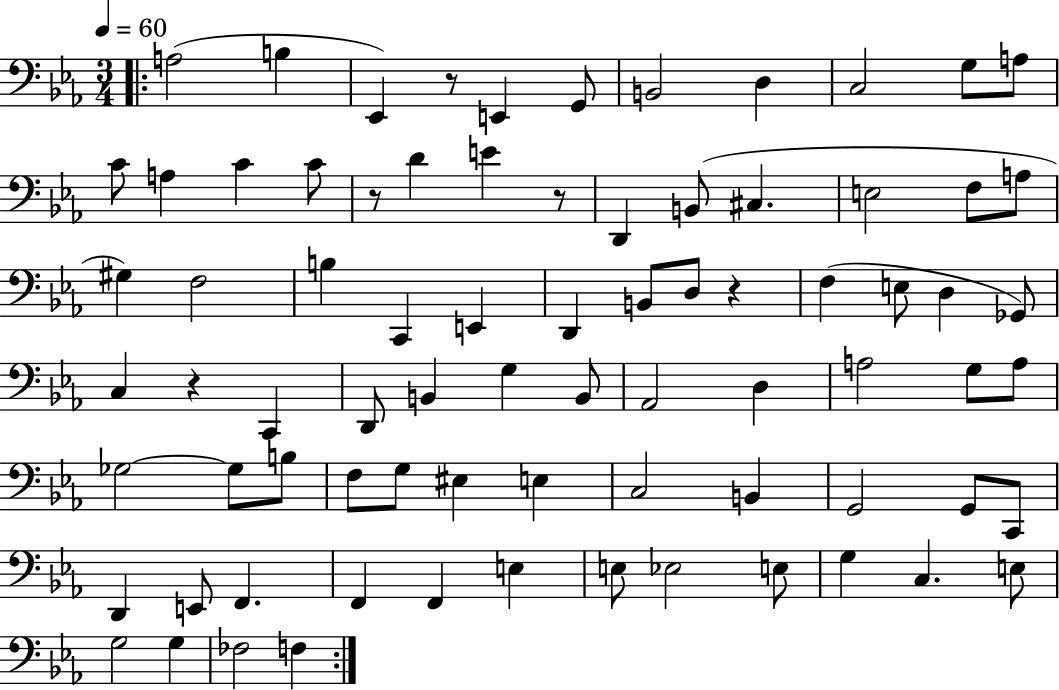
A3/h B3/q Eb2/q R/e E2/q G2/e B2/h D3/q C3/h G3/e A3/e C4/e A3/q C4/q C4/e R/e D4/q E4/q R/e D2/q B2/e C#3/q. E3/h F3/e A3/e G#3/q F3/h B3/q C2/q E2/q D2/q B2/e D3/e R/q F3/q E3/e D3/q Gb2/e C3/q R/q C2/q D2/e B2/q G3/q B2/e Ab2/h D3/q A3/h G3/e A3/e Gb3/h Gb3/e B3/e F3/e G3/e E#3/q E3/q C3/h B2/q G2/h G2/e C2/e D2/q E2/e F2/q. F2/q F2/q E3/q E3/e Eb3/h E3/e G3/q C3/q. E3/e G3/h G3/q Fb3/h F3/q